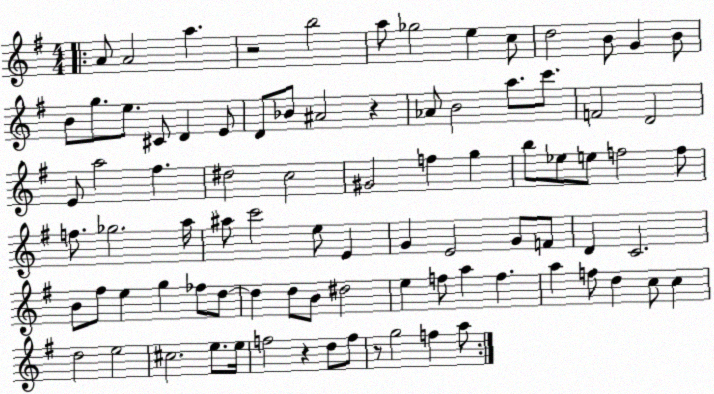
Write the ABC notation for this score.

X:1
T:
M:4/4
L:1/8
K:G
|: A A4 a3 | z4 b4 | a _g4 e2 c | d4 B G2 B |
B g3/2 e3/2 ^C D2 E | D _B ^A4 z2 | _A B4 =a3/2 c'3/2 | =F4 D4 |
E a4 f3 | ^d4 c4 | ^G4 =f2 =g2 | b _e =e =f4 =f |
=f3/2 _g6 a/2 | ^a c'4 e E2 | G2 E4 G =F | D2 C6 |
B f e2 g2 _f d- | d2 d B ^d4 | e2 =f a2 =f3 | a2 =f d2 c c2 |
d4 e4 | ^c6 e3/2 e/2 | =f4 z2 d =f | z g4 =f2 a :|